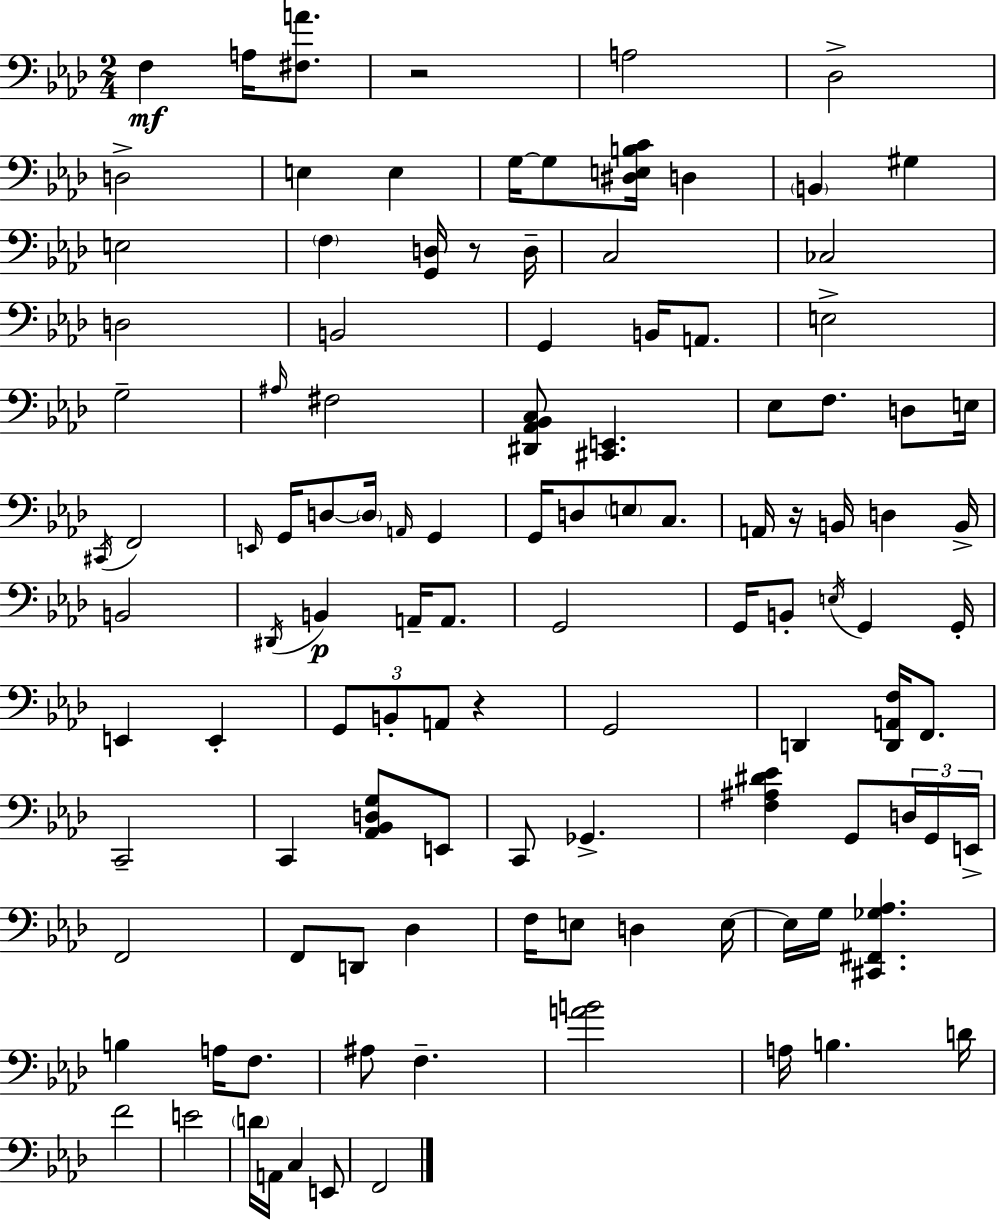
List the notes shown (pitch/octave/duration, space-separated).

F3/q A3/s [F#3,A4]/e. R/h A3/h Db3/h D3/h E3/q E3/q G3/s G3/e [D#3,E3,B3,C4]/s D3/q B2/q G#3/q E3/h F3/q [G2,D3]/s R/e D3/s C3/h Cb3/h D3/h B2/h G2/q B2/s A2/e. E3/h G3/h {A#3/s} F#3/h [D#2,Ab2,Bb2,C3]/e [C#2,E2]/q. Eb3/e F3/e. D3/e E3/s {C#2/s} F2/h {E2/s} G2/s D3/e D3/s {A2/s} G2/q G2/s D3/e E3/e C3/e. A2/s R/s B2/s D3/q B2/s B2/h {D#2/s} B2/q A2/s A2/e. G2/h G2/s B2/e {E3/s} G2/q G2/s E2/q E2/q 3(G2/e B2/e A2/e) R/q G2/h D2/q [D2,A2,F3]/s F2/e. C2/h C2/q [Ab2,Bb2,D3,G3]/e E2/e C2/e Gb2/q. [F3,A#3,D#4,Eb4]/q G2/e 3(D3/s G2/s E2/s) F2/h F2/e D2/e Db3/q F3/s E3/e D3/q E3/s E3/s G3/s [C#2,F#2,Gb3,Ab3]/q. B3/q A3/s F3/e. A#3/e F3/q. [A4,B4]/h A3/s B3/q. D4/s F4/h E4/h D4/s A2/s C3/q E2/e F2/h